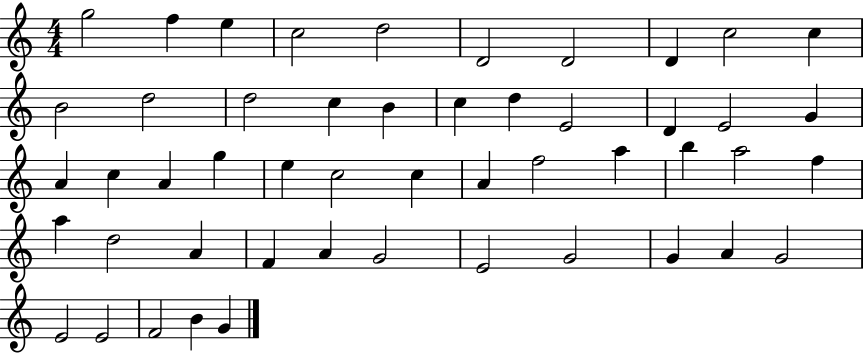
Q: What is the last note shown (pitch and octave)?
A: G4